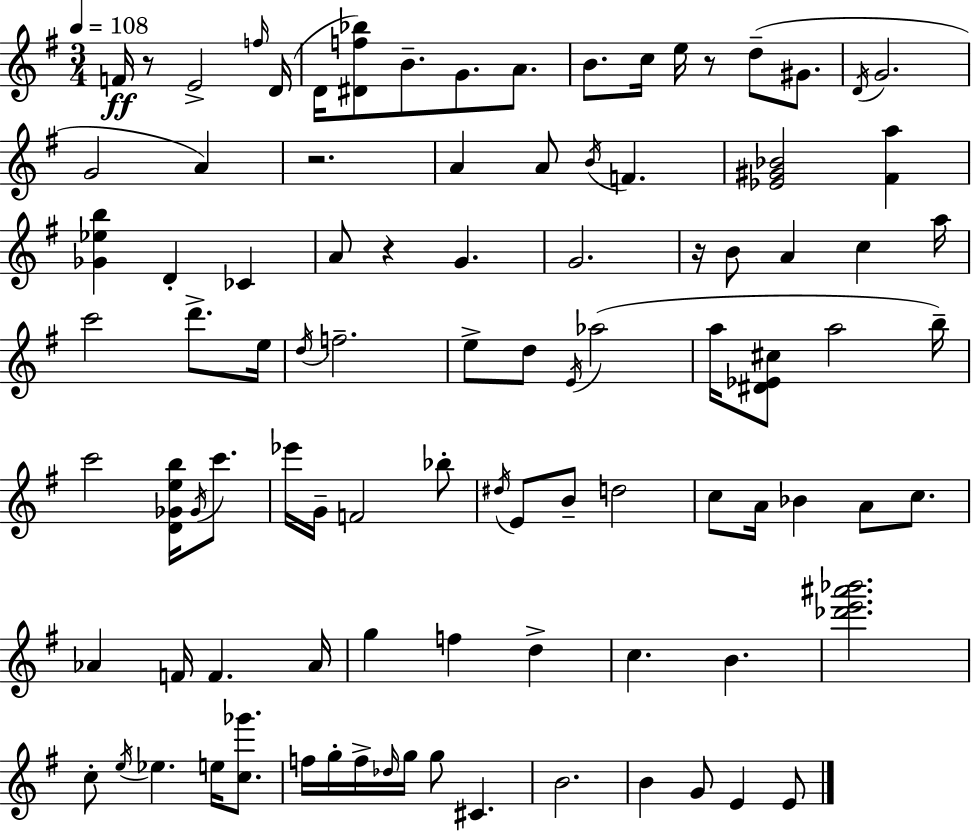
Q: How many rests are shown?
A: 5